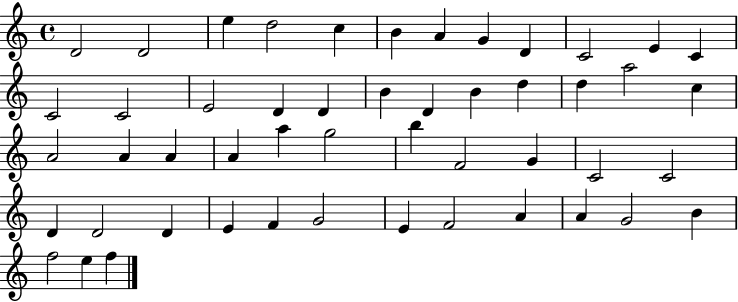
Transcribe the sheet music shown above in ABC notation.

X:1
T:
M:C
L:1/8
K:C
D4 D4 | e2 d4 c2 | B2 A2 G2 D2 | C4 E2 C2 |
C4 C4 | E4 D2 D2 | B2 D2 B2 d2 | d2 a4 c2 |
A4 A2 A2 | A2 a2 g4 | b2 F4 G2 | C4 C4 |
D2 D4 D2 | E2 F2 G4 | E2 F4 A2 | A2 G4 B2 |
f4 e2 f2 |]